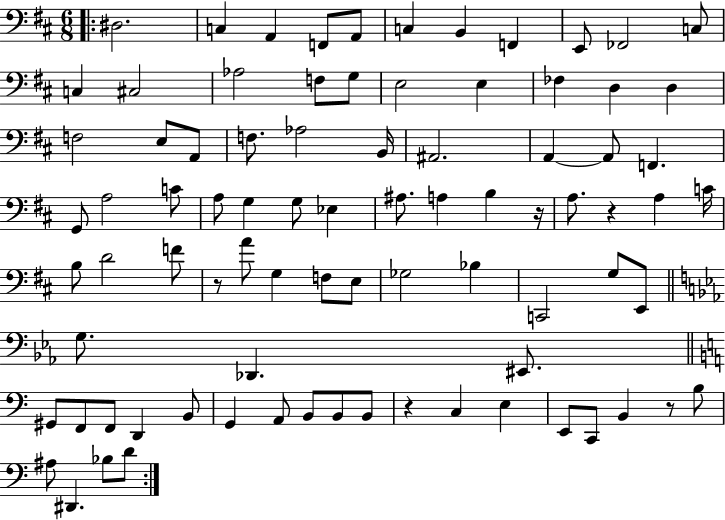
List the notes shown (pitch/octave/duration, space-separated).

D#3/h. C3/q A2/q F2/e A2/e C3/q B2/q F2/q E2/e Fb2/h C3/e C3/q C#3/h Ab3/h F3/e G3/e E3/h E3/q Fb3/q D3/q D3/q F3/h E3/e A2/e F3/e. Ab3/h B2/s A#2/h. A2/q A2/e F2/q. G2/e A3/h C4/e A3/e G3/q G3/e Eb3/q A#3/e. A3/q B3/q R/s A3/e. R/q A3/q C4/s B3/e D4/h F4/e R/e A4/e G3/q F3/e E3/e Gb3/h Bb3/q C2/h G3/e E2/e G3/e. Db2/q. E#2/e. G#2/e F2/e F2/e D2/q B2/e G2/q A2/e B2/e B2/e B2/e R/q C3/q E3/q E2/e C2/e B2/q R/e B3/e A#3/e D#2/q. Bb3/e D4/e